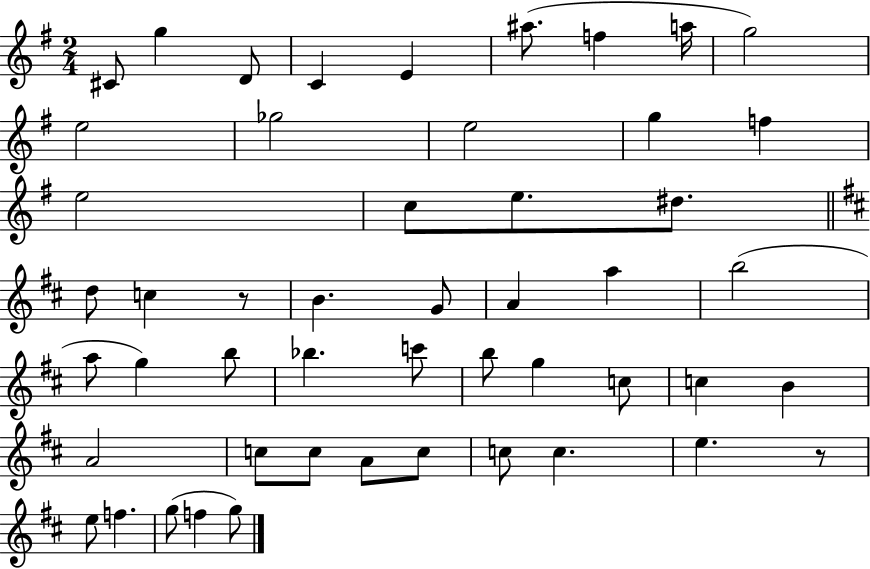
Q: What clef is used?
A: treble